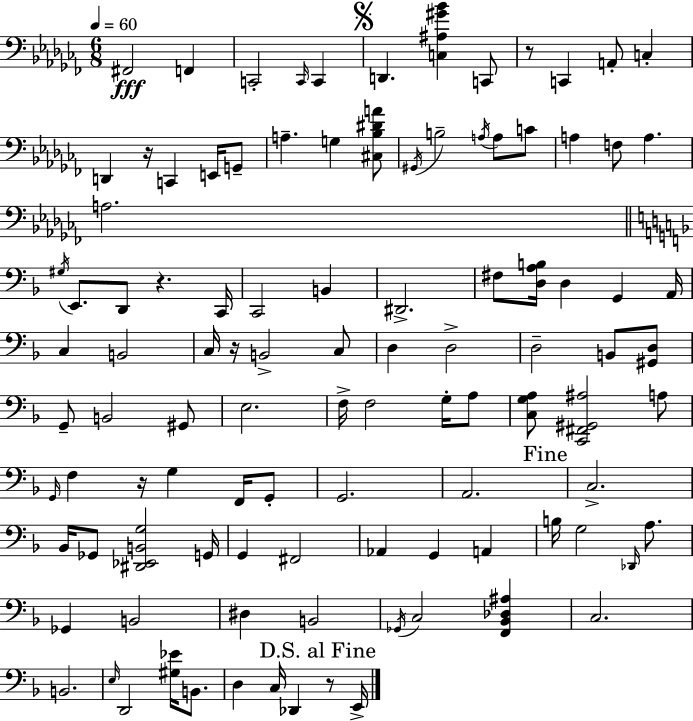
X:1
T:
M:6/8
L:1/8
Q:1/4=60
K:Abm clef=bass
!fff!^F,,4 =F,,2 | .=C,,4 {=C,,/2} =C,,2 !segno!| =D,,3 [=C,^A,^GB]2 =C,, | z =C,,2 .=A,, .=C,2 |
=D,,2 z/2 =C,,2 =E,,/2 !tenuto!=G,, | !tenuto!=A,3 =G,2 [^C,B,^D=A] | {/^G,,/2} !tenuto!=B,4 {/=A,/2} =A, =C | =A,2 =F, =A,3 |
=A,6 ||
K:F clef=bass
{/^G,/2} E,,3/2 D,, z3 C,,/2 | C,,4 =B,,2 | !accent!^D,,6 | ^F, [D,A,=B,]/2 D,2 G,,2 A,,/2 |
C,2 =B,,4 | C,/2 z/2 !accent!=B,,4 C, | D,2 !accent!D,4 | !tenuto!D,4 =B,, [^G,,D,] |
!tenuto!G,, =B,,4 ^G,, | E,6 | !accent!F,/2 F,4 .G,/2 A, | [C,G,A,] [C,,^F,,^G,,^A,]4 =A, |
{G,,/2} F,2 z/2 G,2 F,,/2 .G,, | G,,6 | A,,6 "^Fine"| !accent!C,6 |
B,,/2 _G,, [^D,,_E,,=B,,=G,]4 =G,,/2 | G,,2 ^F,,4 | _A,,2 G,,2 =A,,2 | =B,/2 G,4 {_D,,/2} A,3/2 |
_G,,2 =B,,4 | ^D,2 =B,,4 | {/_G,,/2} C,4 [F,,B,,_D,^A,]2 | C,6 |
=B,,6 | {E,/2} D,,4 [^G,_E]/2 =B,,3/2 | D,2 C,/2 _D,,2 z !accent!E,,/2 "^D.S. al Fine"|]